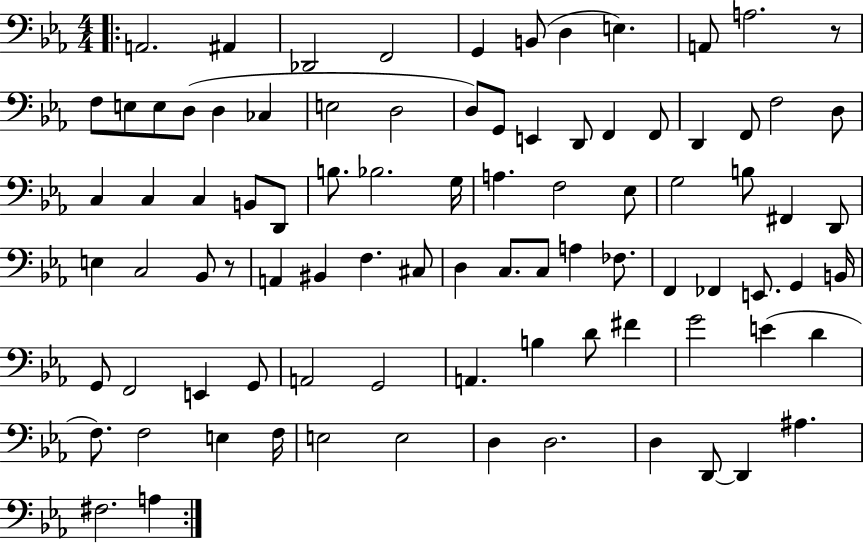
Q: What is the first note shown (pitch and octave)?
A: A2